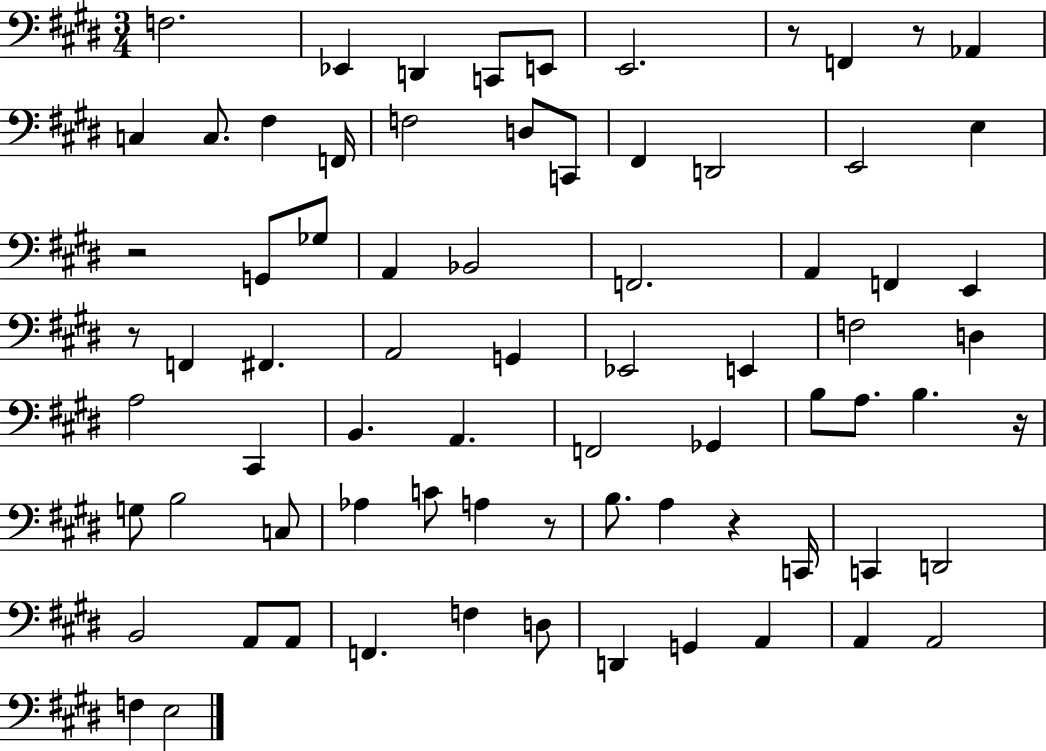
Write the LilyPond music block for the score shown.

{
  \clef bass
  \numericTimeSignature
  \time 3/4
  \key e \major
  f2. | ees,4 d,4 c,8 e,8 | e,2. | r8 f,4 r8 aes,4 | \break c4 c8. fis4 f,16 | f2 d8 c,8 | fis,4 d,2 | e,2 e4 | \break r2 g,8 ges8 | a,4 bes,2 | f,2. | a,4 f,4 e,4 | \break r8 f,4 fis,4. | a,2 g,4 | ees,2 e,4 | f2 d4 | \break a2 cis,4 | b,4. a,4. | f,2 ges,4 | b8 a8. b4. r16 | \break g8 b2 c8 | aes4 c'8 a4 r8 | b8. a4 r4 c,16 | c,4 d,2 | \break b,2 a,8 a,8 | f,4. f4 d8 | d,4 g,4 a,4 | a,4 a,2 | \break f4 e2 | \bar "|."
}